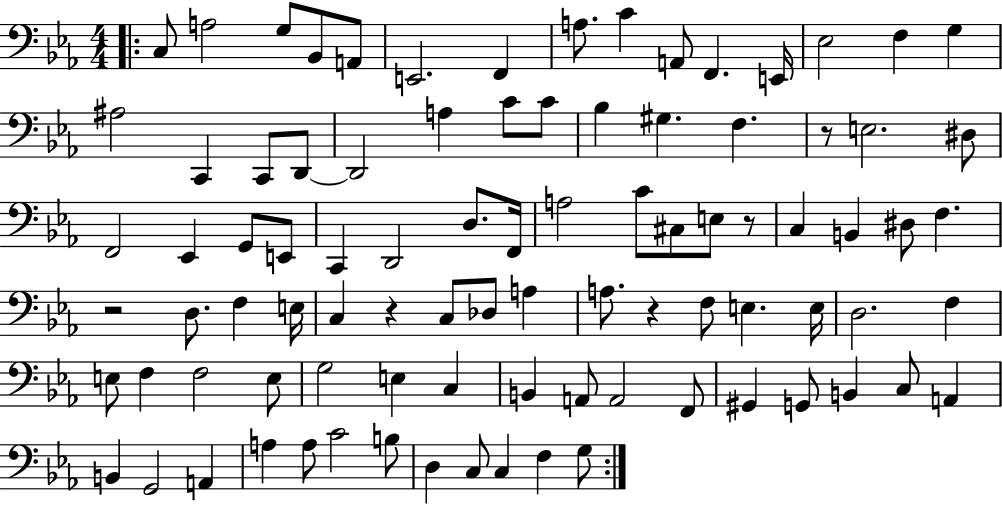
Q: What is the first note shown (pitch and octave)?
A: C3